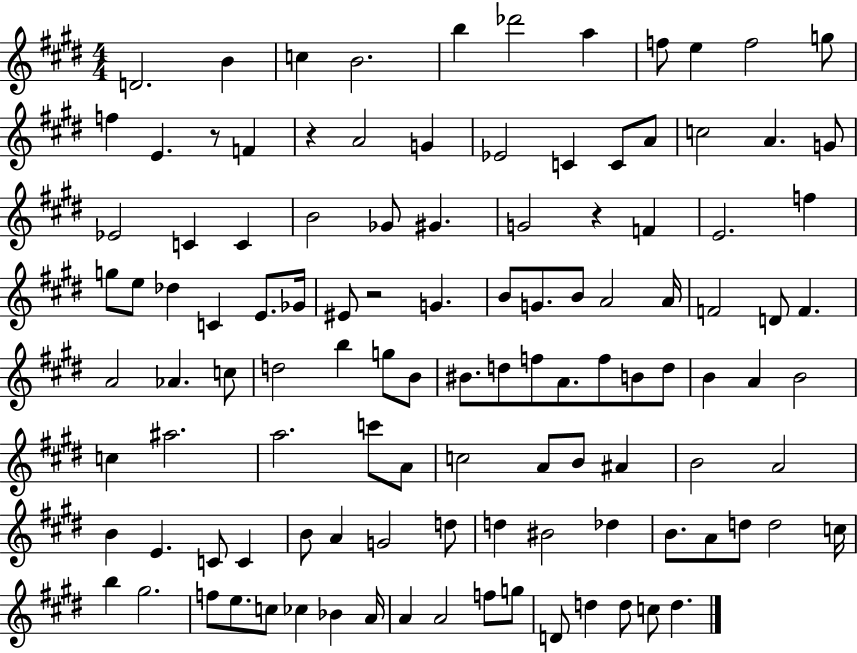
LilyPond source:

{
  \clef treble
  \numericTimeSignature
  \time 4/4
  \key e \major
  d'2. b'4 | c''4 b'2. | b''4 des'''2 a''4 | f''8 e''4 f''2 g''8 | \break f''4 e'4. r8 f'4 | r4 a'2 g'4 | ees'2 c'4 c'8 a'8 | c''2 a'4. g'8 | \break ees'2 c'4 c'4 | b'2 ges'8 gis'4. | g'2 r4 f'4 | e'2. f''4 | \break g''8 e''8 des''4 c'4 e'8. ges'16 | eis'8 r2 g'4. | b'8 g'8. b'8 a'2 a'16 | f'2 d'8 f'4. | \break a'2 aes'4. c''8 | d''2 b''4 g''8 b'8 | bis'8. d''8 f''8 a'8. f''8 b'8 d''8 | b'4 a'4 b'2 | \break c''4 ais''2. | a''2. c'''8 a'8 | c''2 a'8 b'8 ais'4 | b'2 a'2 | \break b'4 e'4. c'8 c'4 | b'8 a'4 g'2 d''8 | d''4 bis'2 des''4 | b'8. a'8 d''8 d''2 c''16 | \break b''4 gis''2. | f''8 e''8. c''8 ces''4 bes'4 a'16 | a'4 a'2 f''8 g''8 | d'8 d''4 d''8 c''8 d''4. | \break \bar "|."
}